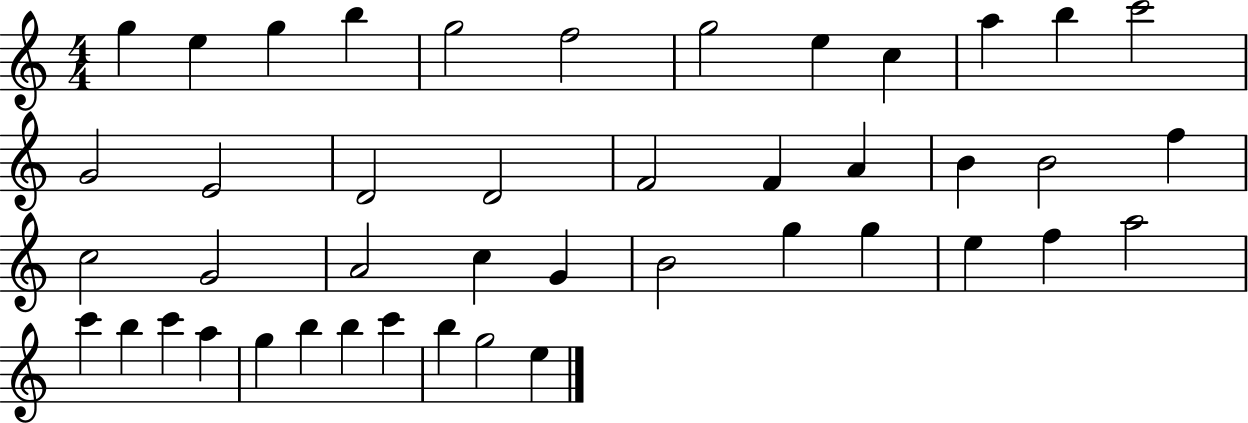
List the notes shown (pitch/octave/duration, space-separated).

G5/q E5/q G5/q B5/q G5/h F5/h G5/h E5/q C5/q A5/q B5/q C6/h G4/h E4/h D4/h D4/h F4/h F4/q A4/q B4/q B4/h F5/q C5/h G4/h A4/h C5/q G4/q B4/h G5/q G5/q E5/q F5/q A5/h C6/q B5/q C6/q A5/q G5/q B5/q B5/q C6/q B5/q G5/h E5/q